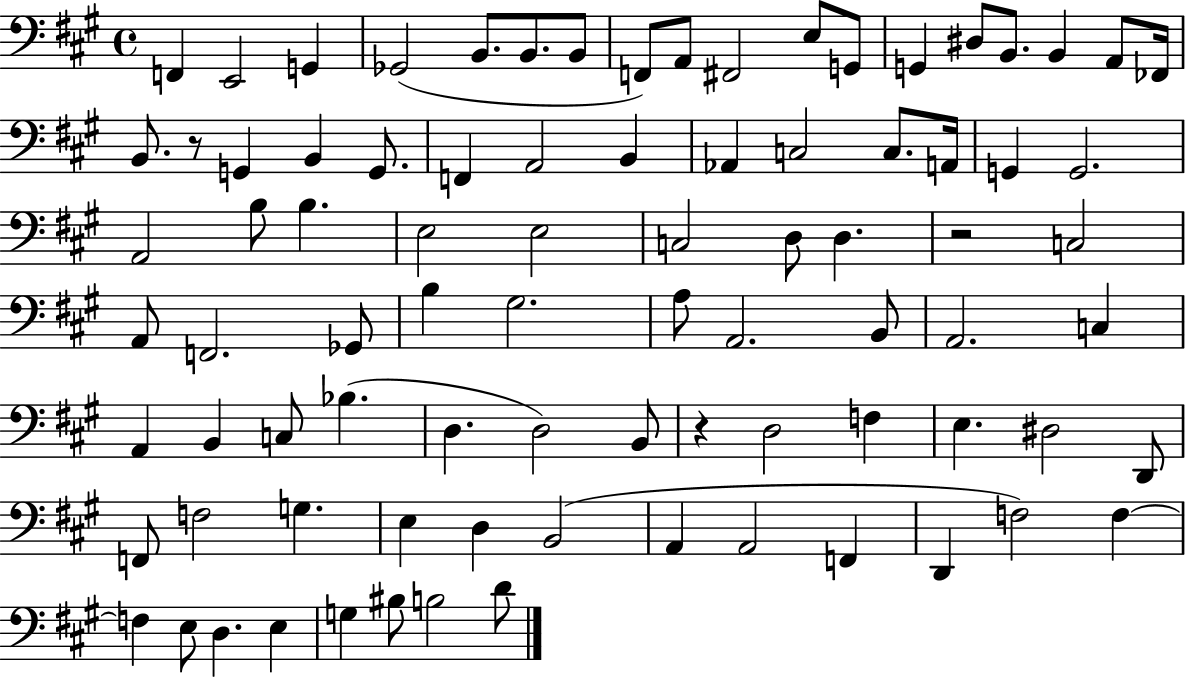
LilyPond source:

{
  \clef bass
  \time 4/4
  \defaultTimeSignature
  \key a \major
  f,4 e,2 g,4 | ges,2( b,8. b,8. b,8 | f,8) a,8 fis,2 e8 g,8 | g,4 dis8 b,8. b,4 a,8 fes,16 | \break b,8. r8 g,4 b,4 g,8. | f,4 a,2 b,4 | aes,4 c2 c8. a,16 | g,4 g,2. | \break a,2 b8 b4. | e2 e2 | c2 d8 d4. | r2 c2 | \break a,8 f,2. ges,8 | b4 gis2. | a8 a,2. b,8 | a,2. c4 | \break a,4 b,4 c8 bes4.( | d4. d2) b,8 | r4 d2 f4 | e4. dis2 d,8 | \break f,8 f2 g4. | e4 d4 b,2( | a,4 a,2 f,4 | d,4 f2) f4~ | \break f4 e8 d4. e4 | g4 bis8 b2 d'8 | \bar "|."
}